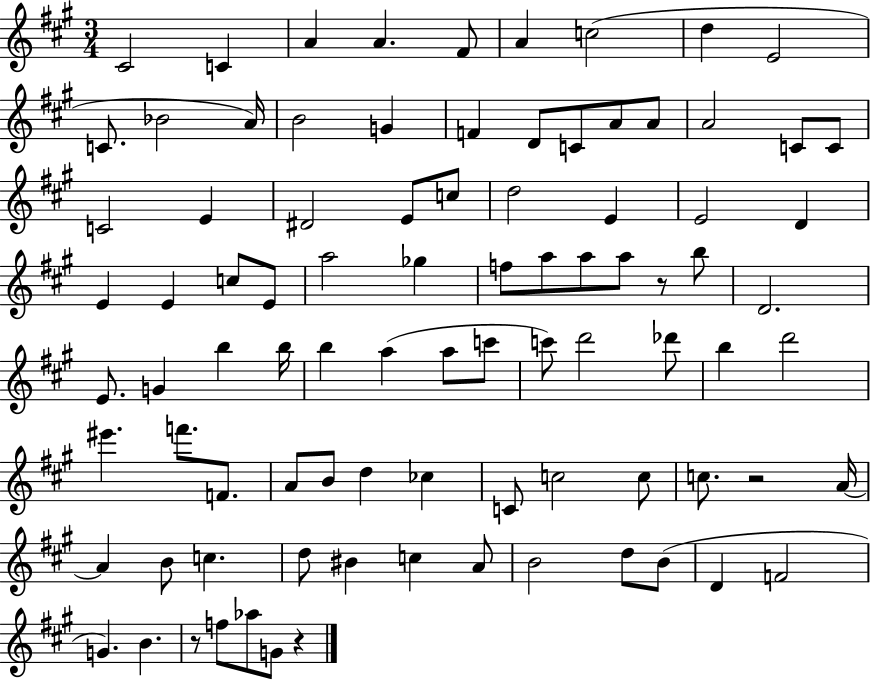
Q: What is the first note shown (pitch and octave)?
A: C#4